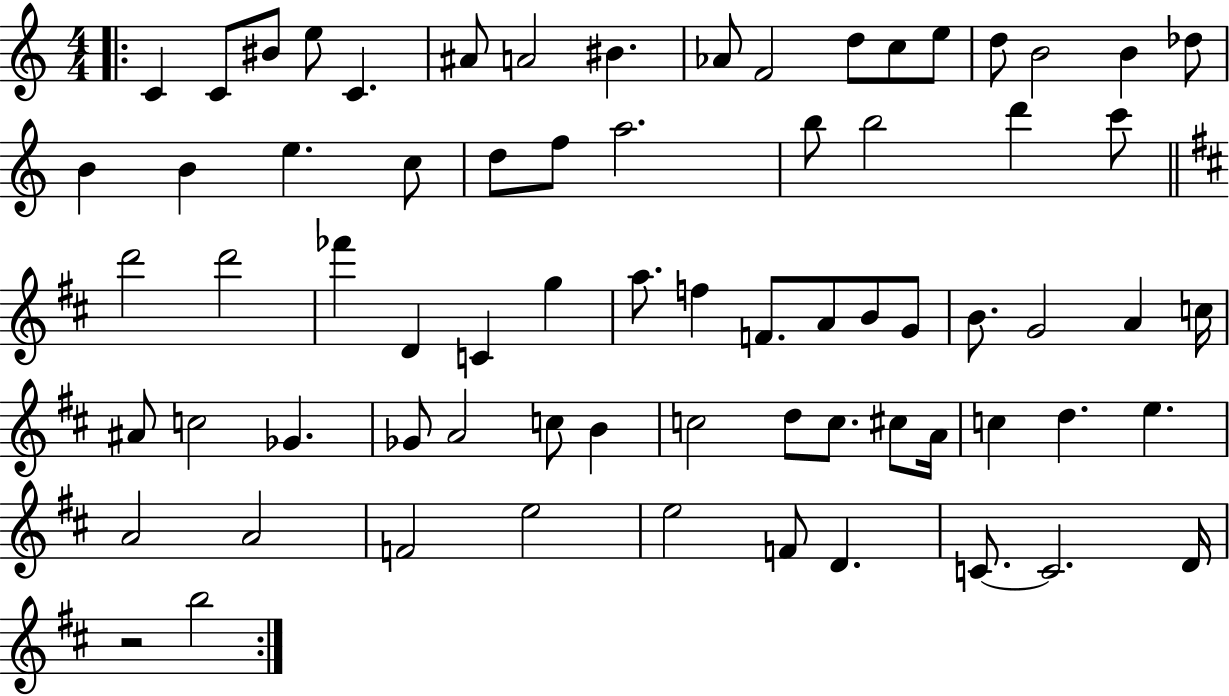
X:1
T:
M:4/4
L:1/8
K:C
|: C2 C ^B e C3 | ^A =A4 ^B3 | _A F4 d c e | d B4 B2 _d |
B2 B2 e3 c | d f a6 | b b4 d'2 c' ||
K:Bm
d'4 d'4 | _f'2 D2 =C2 g2 | a3/2 =f2 =F3/2 A B G | B3/2 G4 A2 =c/2 |
^A =c4 _G3 | _G A4 =c B2 | =c4 d =c3/2 ^c A/2 | =c2 d3 e3 |
A4 A4 | =F4 e4 | e4 =F D3 | =C3/2- =C6 D/2 |
z4 b4 :|